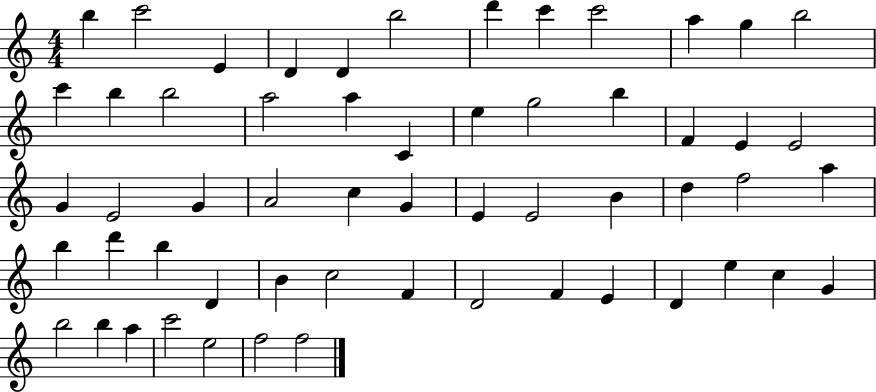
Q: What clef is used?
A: treble